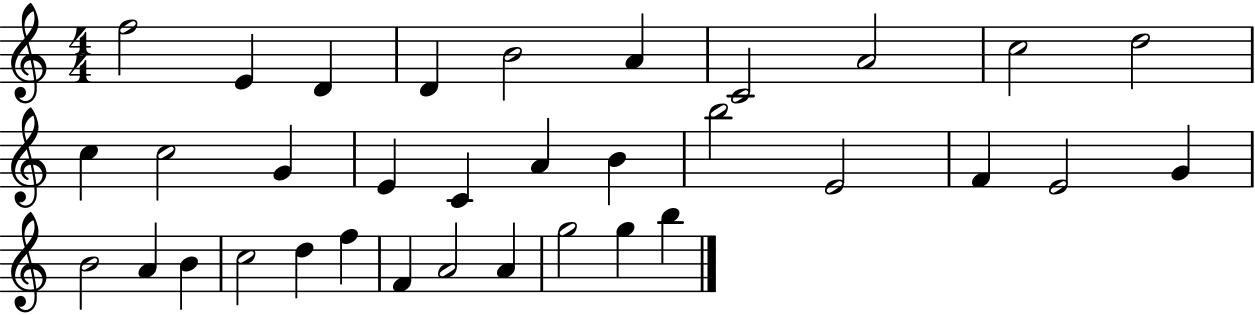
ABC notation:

X:1
T:
M:4/4
L:1/8
K:C
f4 E2 D2 | D2 B4 A2 | C4 A4 | c4 d4 |
c2 c4 G2 | E2 C2 A2 B2 | b4 E4 | F2 E4 G2 |
B4 A2 B2 | c4 d2 f2 | F2 A4 A2 | g4 g2 b2 |]